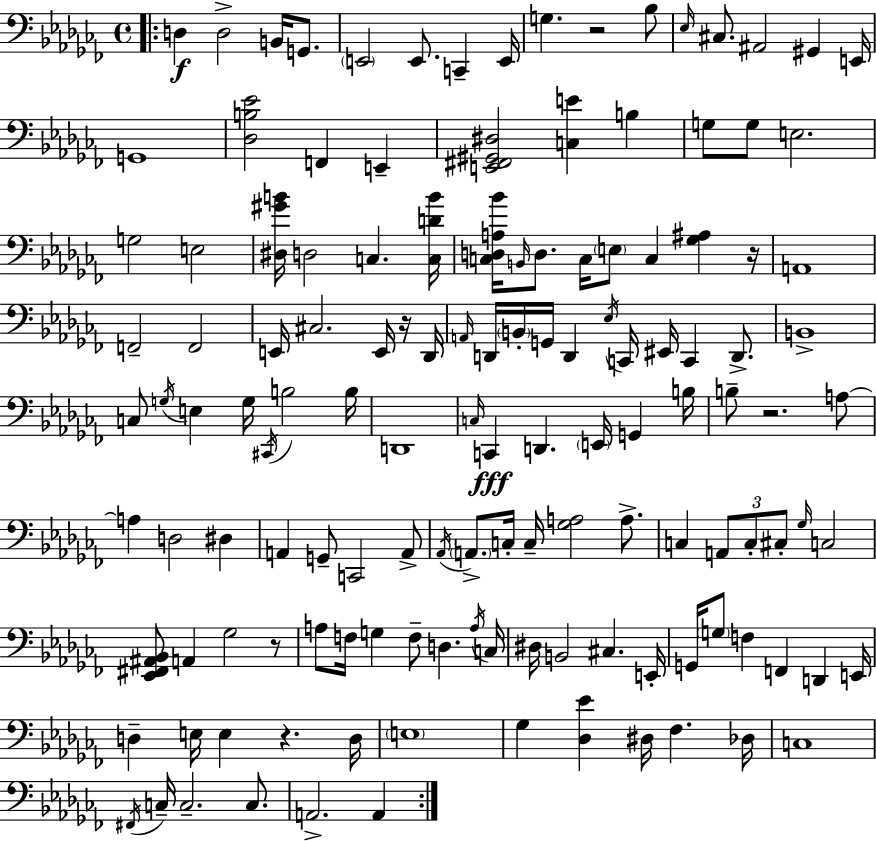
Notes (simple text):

D3/q D3/h B2/s G2/e. E2/h E2/e. C2/q E2/s G3/q. R/h Bb3/e {Eb3/s} C#3/e. A#2/h G#2/q E2/s G2/w [Db3,B3,Eb4]/h F2/q E2/q [E2,F#2,G#2,D#3]/h [C3,E4]/q B3/q G3/e G3/e E3/h. G3/h E3/h [D#3,G#4,B4]/s D3/h C3/q. [C3,D4,B4]/s [C3,D3,A3,Bb4]/s {B2/s} D3/e. C3/s E3/e C3/q [Gb3,A#3]/q R/s A2/w F2/h F2/h E2/s C#3/h. E2/s R/s Db2/s {A2/s} D2/s B2/s G2/s D2/q {Eb3/s} C2/s E#2/s C2/q D2/e. B2/w C3/e {G3/s} E3/q G3/s {C#2/s} B3/h B3/s D2/w {C3/s} C2/q D2/q. E2/s G2/q B3/s B3/e R/h. A3/e A3/q D3/h D#3/q A2/q G2/e C2/h A2/e {Ab2/s} A2/e. C3/s C3/s [Gb3,A3]/h A3/e. C3/q 3(A2/e C3/e C#3/e) {Gb3/s} C3/h [Eb2,F#2,A#2,Bb2]/e A2/q Gb3/h R/e A3/e F3/s G3/q F3/e D3/q. {A3/s} C3/s D#3/s B2/h C#3/q. E2/s G2/s G3/e F3/q F2/q D2/q E2/s D3/q E3/s E3/q R/q. D3/s E3/w Gb3/q [Db3,Eb4]/q D#3/s Fb3/q. Db3/s C3/w {F#2/s} C3/s C3/h. C3/e. A2/h. A2/q